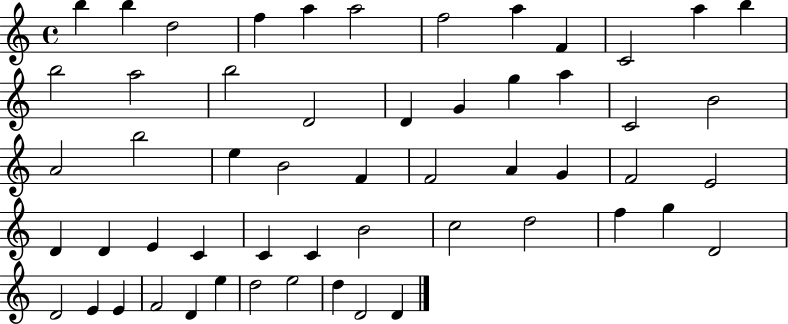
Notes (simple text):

B5/q B5/q D5/h F5/q A5/q A5/h F5/h A5/q F4/q C4/h A5/q B5/q B5/h A5/h B5/h D4/h D4/q G4/q G5/q A5/q C4/h B4/h A4/h B5/h E5/q B4/h F4/q F4/h A4/q G4/q F4/h E4/h D4/q D4/q E4/q C4/q C4/q C4/q B4/h C5/h D5/h F5/q G5/q D4/h D4/h E4/q E4/q F4/h D4/q E5/q D5/h E5/h D5/q D4/h D4/q